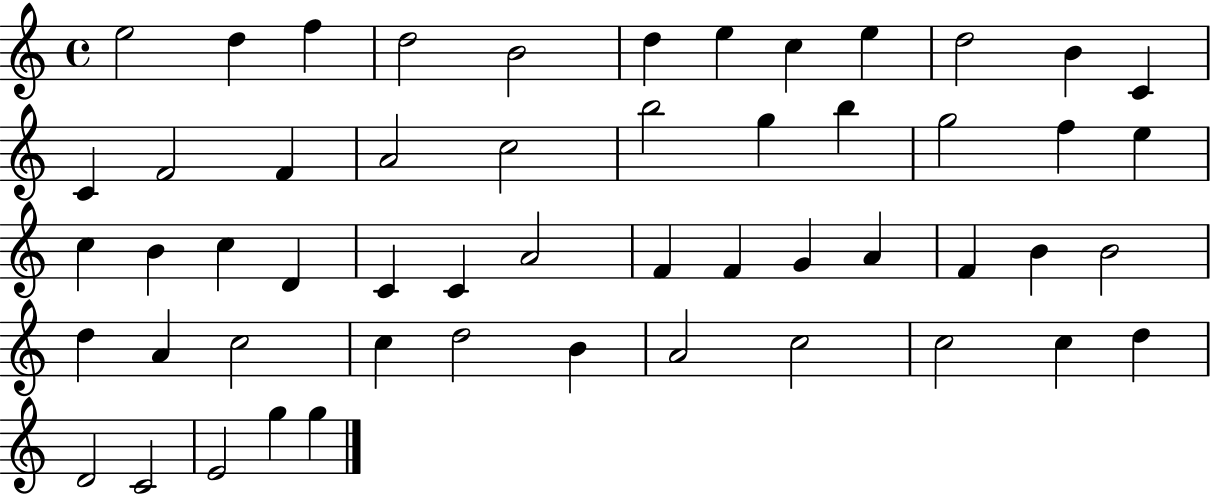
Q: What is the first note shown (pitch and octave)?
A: E5